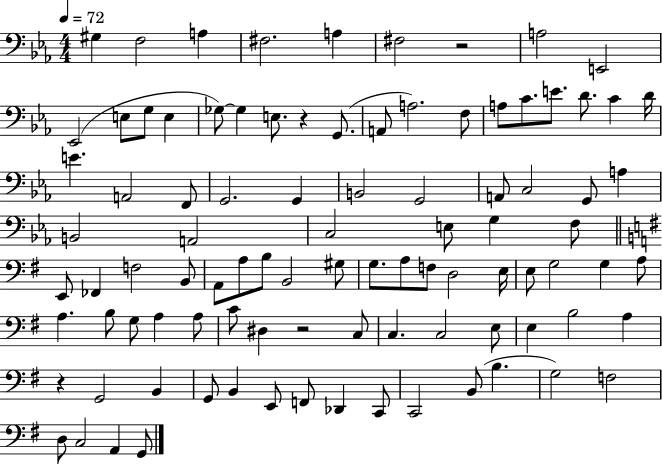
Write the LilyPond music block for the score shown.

{
  \clef bass
  \numericTimeSignature
  \time 4/4
  \key ees \major
  \tempo 4 = 72
  gis4 f2 a4 | fis2. a4 | fis2 r2 | a2 e,2 | \break ees,2( e8 g8 e4 | ges8~) ges4 e8. r4 g,8.( | a,8 a2.) f8 | a8 c'8. e'8. d'8. c'4 d'16 | \break e'4. a,2 f,8 | g,2. g,4 | b,2 g,2 | a,8 c2 g,8 a4 | \break b,2 a,2 | c2 e8 g4 f8 | \bar "||" \break \key e \minor e,8 fes,4 f2 b,8 | a,8 a8 b8 b,2 gis8 | g8. a8 f8 d2 e16 | e8 g2 g4 a8 | \break a4. b8 g8 a4 a8 | c'8 dis4 r2 c8 | c4. c2 e8 | e4 b2 a4 | \break r4 g,2 b,4 | g,8 b,4 e,8 f,8 des,4 c,8 | c,2 b,8( b4. | g2) f2 | \break d8 c2 a,4 g,8 | \bar "|."
}